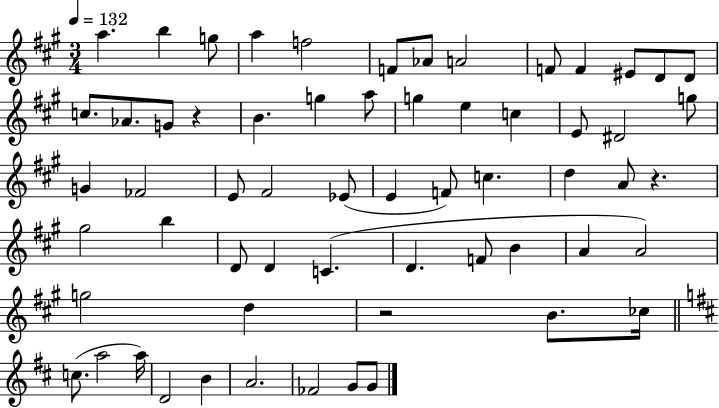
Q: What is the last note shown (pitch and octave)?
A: G4